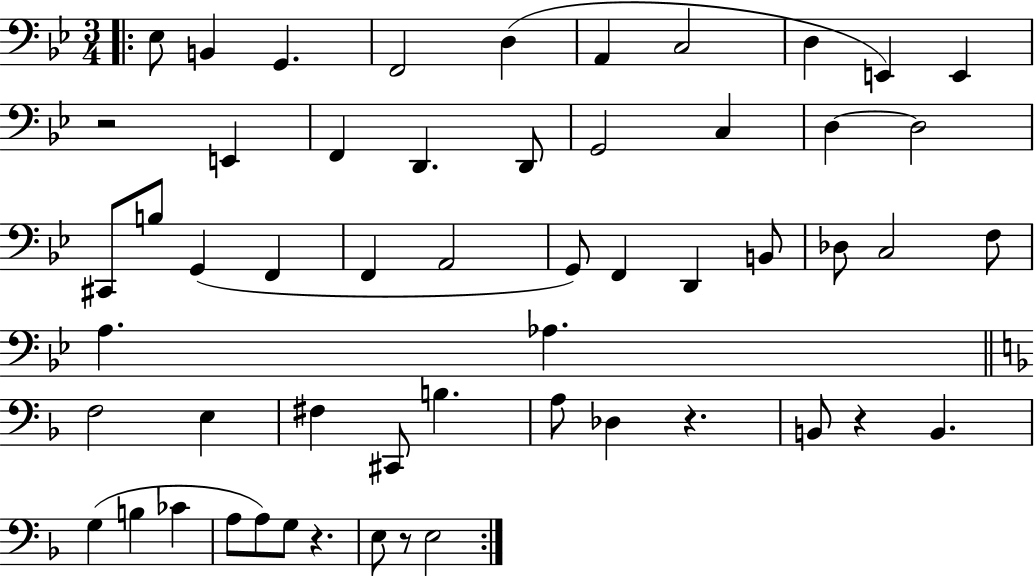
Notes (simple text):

Eb3/e B2/q G2/q. F2/h D3/q A2/q C3/h D3/q E2/q E2/q R/h E2/q F2/q D2/q. D2/e G2/h C3/q D3/q D3/h C#2/e B3/e G2/q F2/q F2/q A2/h G2/e F2/q D2/q B2/e Db3/e C3/h F3/e A3/q. Ab3/q. F3/h E3/q F#3/q C#2/e B3/q. A3/e Db3/q R/q. B2/e R/q B2/q. G3/q B3/q Cb4/q A3/e A3/e G3/e R/q. E3/e R/e E3/h